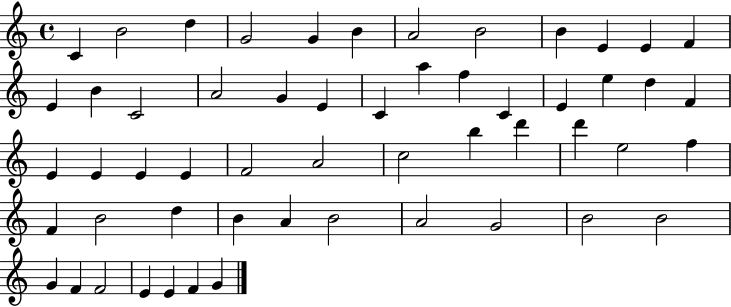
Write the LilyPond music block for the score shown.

{
  \clef treble
  \time 4/4
  \defaultTimeSignature
  \key c \major
  c'4 b'2 d''4 | g'2 g'4 b'4 | a'2 b'2 | b'4 e'4 e'4 f'4 | \break e'4 b'4 c'2 | a'2 g'4 e'4 | c'4 a''4 f''4 c'4 | e'4 e''4 d''4 f'4 | \break e'4 e'4 e'4 e'4 | f'2 a'2 | c''2 b''4 d'''4 | d'''4 e''2 f''4 | \break f'4 b'2 d''4 | b'4 a'4 b'2 | a'2 g'2 | b'2 b'2 | \break g'4 f'4 f'2 | e'4 e'4 f'4 g'4 | \bar "|."
}